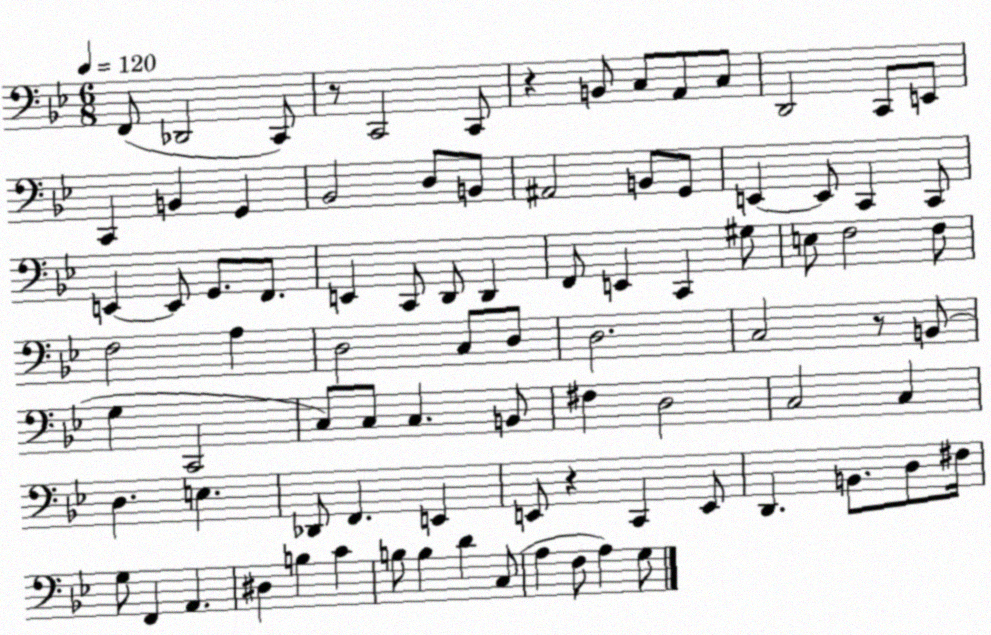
X:1
T:
M:6/8
L:1/8
Q:1/4=120
K:Bb clef=bass
(F,, _D,,4 C,,) | z C,,4 C,, | z2 =B,, C, A,, C, | D,,4 C,, =E,, |
C,,2 =B,,2 G,,2 | B,,4 D, =B,, | ^A,,4 =B,, G,, | =E,,2- =E,, C,,2 C,, |
=E,,2- =E,, G,,3/2 F,,3/2 | =E,,2 C,, D,, D,,2 | F,, =E,,2 C,,2 ^G, | =E, F,4 F, |
F,4 A,2 | D,4 C, D, | D,6 | C,4 z (=B,, |
G,2 C,,4 | C,) C, C,3 =B,, | ^F,2 D,4 | C,4 C,2 |
D,3 =E,3 | _D,, F,,3 =E,,2 | =E,, z2 C,,2 =E,, | D,,3 =B,,3/2 D, ^F,/2 |
G, F,,2 A,,3 | ^D,2 =B,2 C2 | =B, =B,2 D2 (C, | A,2 F, A,2) G, |]